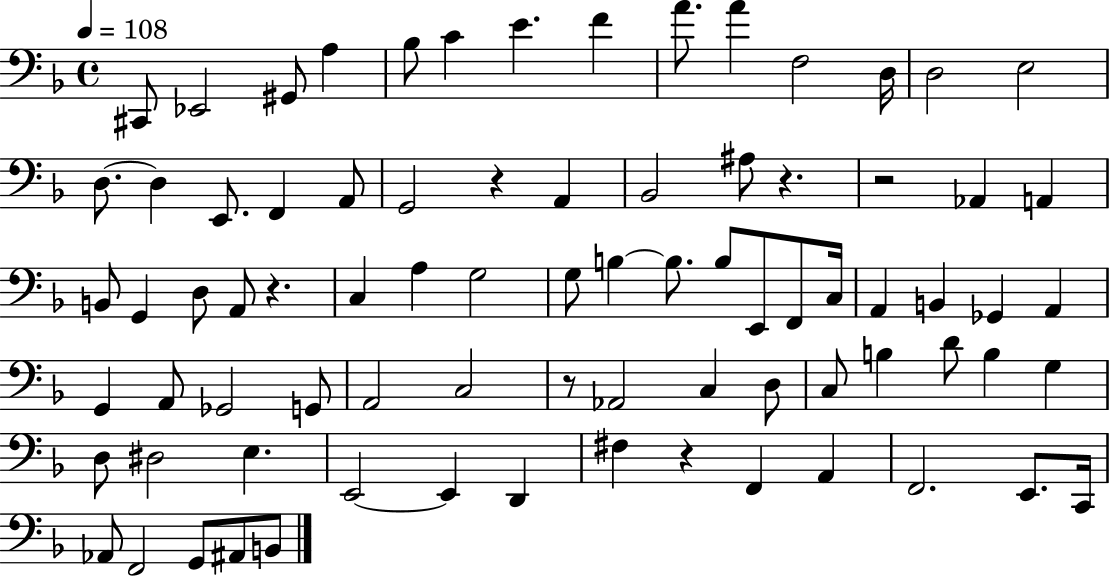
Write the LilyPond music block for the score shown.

{
  \clef bass
  \time 4/4
  \defaultTimeSignature
  \key f \major
  \tempo 4 = 108
  cis,8 ees,2 gis,8 a4 | bes8 c'4 e'4. f'4 | a'8. a'4 f2 d16 | d2 e2 | \break d8.~ d4 e,8. f,4 a,8 | g,2 r4 a,4 | bes,2 ais8 r4. | r2 aes,4 a,4 | \break b,8 g,4 d8 a,8 r4. | c4 a4 g2 | g8 b4~ b8. b8 e,8 f,8 c16 | a,4 b,4 ges,4 a,4 | \break g,4 a,8 ges,2 g,8 | a,2 c2 | r8 aes,2 c4 d8 | c8 b4 d'8 b4 g4 | \break d8 dis2 e4. | e,2~ e,4 d,4 | fis4 r4 f,4 a,4 | f,2. e,8. c,16 | \break aes,8 f,2 g,8 ais,8 b,8 | \bar "|."
}